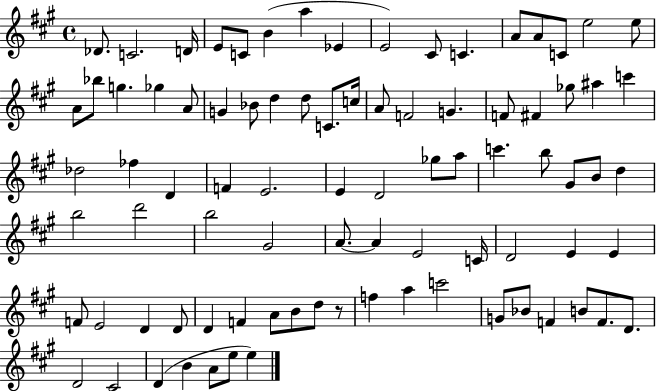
Db4/e. C4/h. D4/s E4/e C4/e B4/q A5/q Eb4/q E4/h C#4/e C4/q. A4/e A4/e C4/e E5/h E5/e A4/e Bb5/e G5/q. Gb5/q A4/e G4/q Bb4/e D5/q D5/e C4/e. C5/s A4/e F4/h G4/q. F4/e F#4/q Gb5/e A#5/q C6/q Db5/h Fb5/q D4/q F4/q E4/h. E4/q D4/h Gb5/e A5/e C6/q. B5/e G#4/e B4/e D5/q B5/h D6/h B5/h G#4/h A4/e. A4/q E4/h C4/s D4/h E4/q E4/q F4/e E4/h D4/q D4/e D4/q F4/q A4/e B4/e D5/e R/e F5/q A5/q C6/h G4/e Bb4/e F4/q B4/e F4/e. D4/e. D4/h C#4/h D4/q B4/q A4/e E5/e E5/q